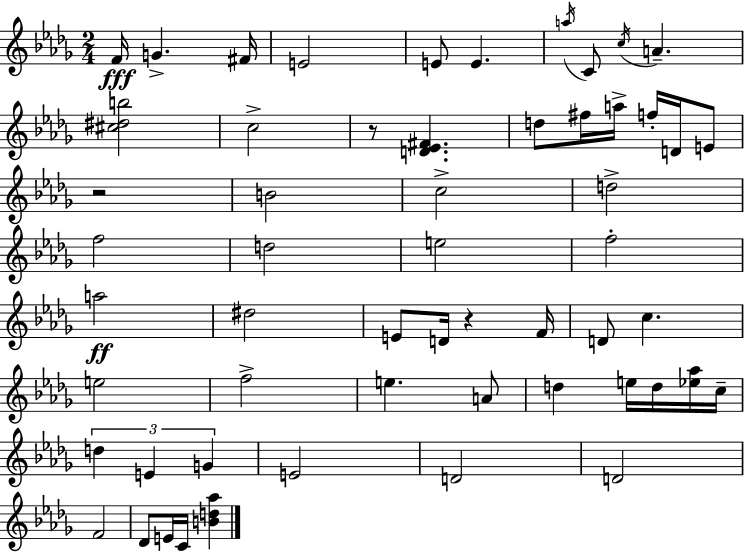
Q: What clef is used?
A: treble